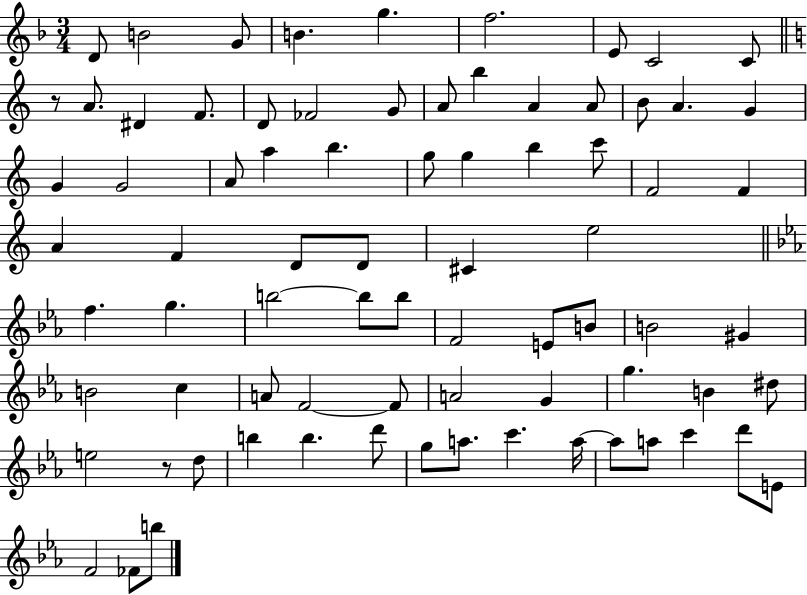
D4/e B4/h G4/e B4/q. G5/q. F5/h. E4/e C4/h C4/e R/e A4/e. D#4/q F4/e. D4/e Fb4/h G4/e A4/e B5/q A4/q A4/e B4/e A4/q. G4/q G4/q G4/h A4/e A5/q B5/q. G5/e G5/q B5/q C6/e F4/h F4/q A4/q F4/q D4/e D4/e C#4/q E5/h F5/q. G5/q. B5/h B5/e B5/e F4/h E4/e B4/e B4/h G#4/q B4/h C5/q A4/e F4/h F4/e A4/h G4/q G5/q. B4/q D#5/e E5/h R/e D5/e B5/q B5/q. D6/e G5/e A5/e. C6/q. A5/s A5/e A5/e C6/q D6/e E4/e F4/h Fb4/e B5/e